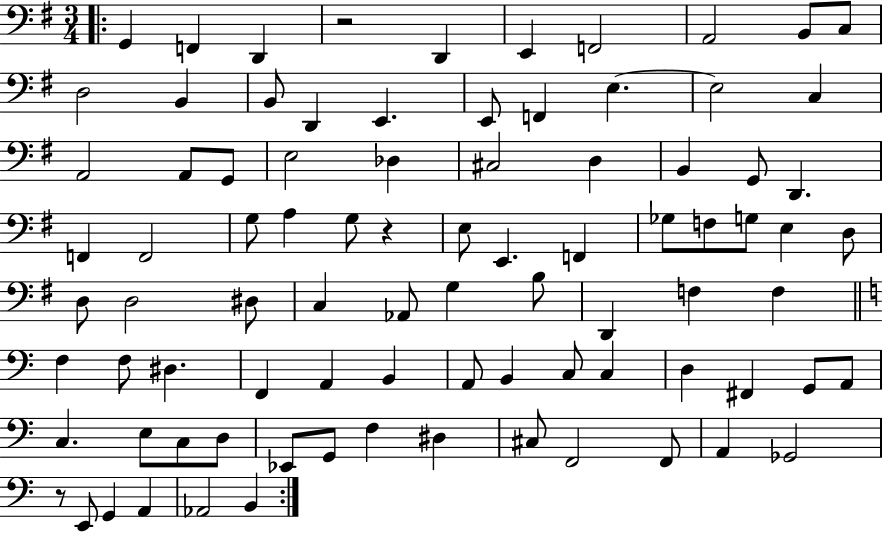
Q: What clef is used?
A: bass